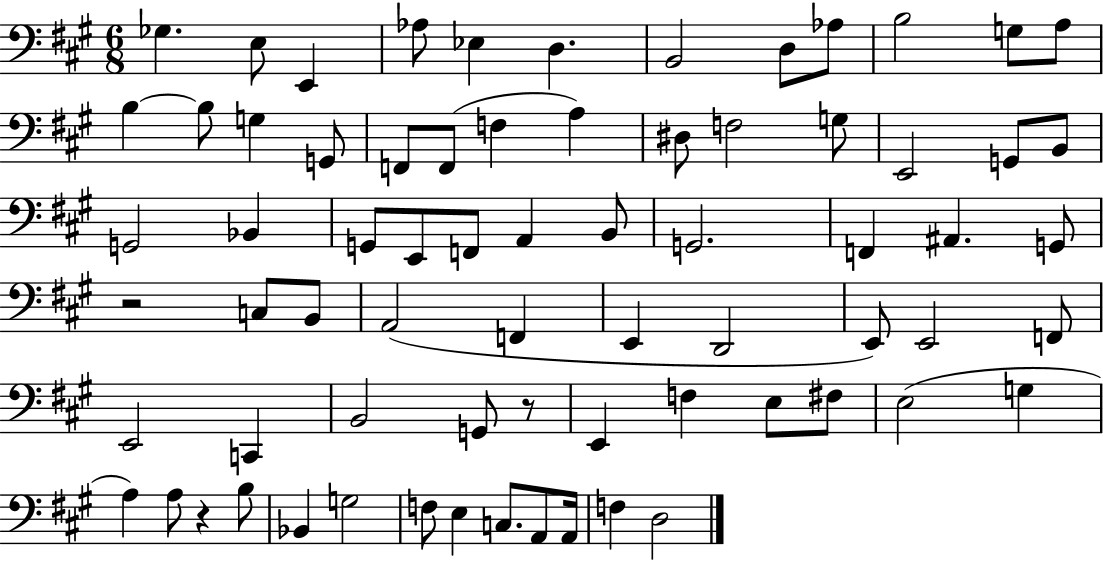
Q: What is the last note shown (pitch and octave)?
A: D3